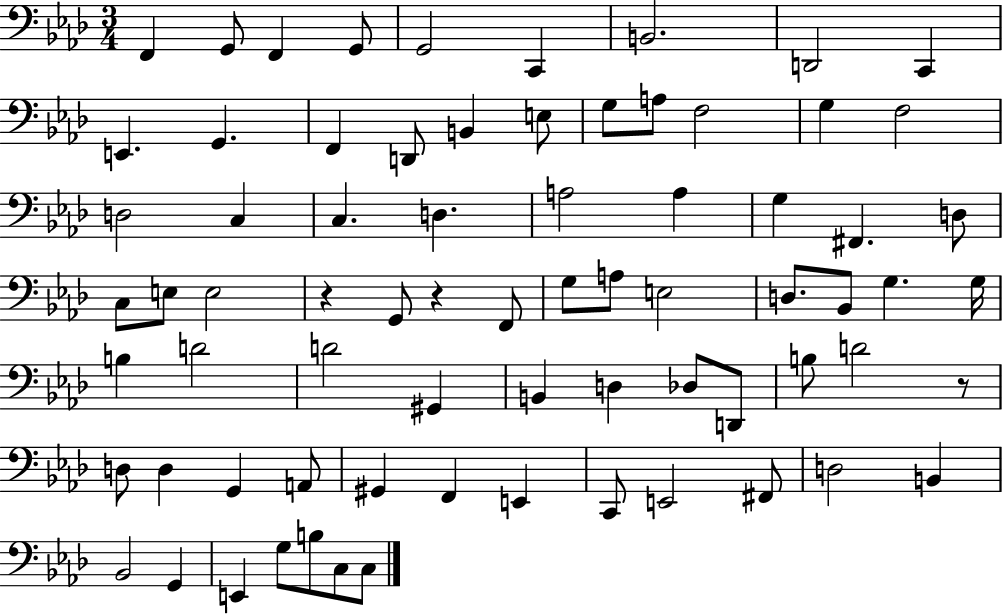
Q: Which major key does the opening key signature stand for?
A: Ab major